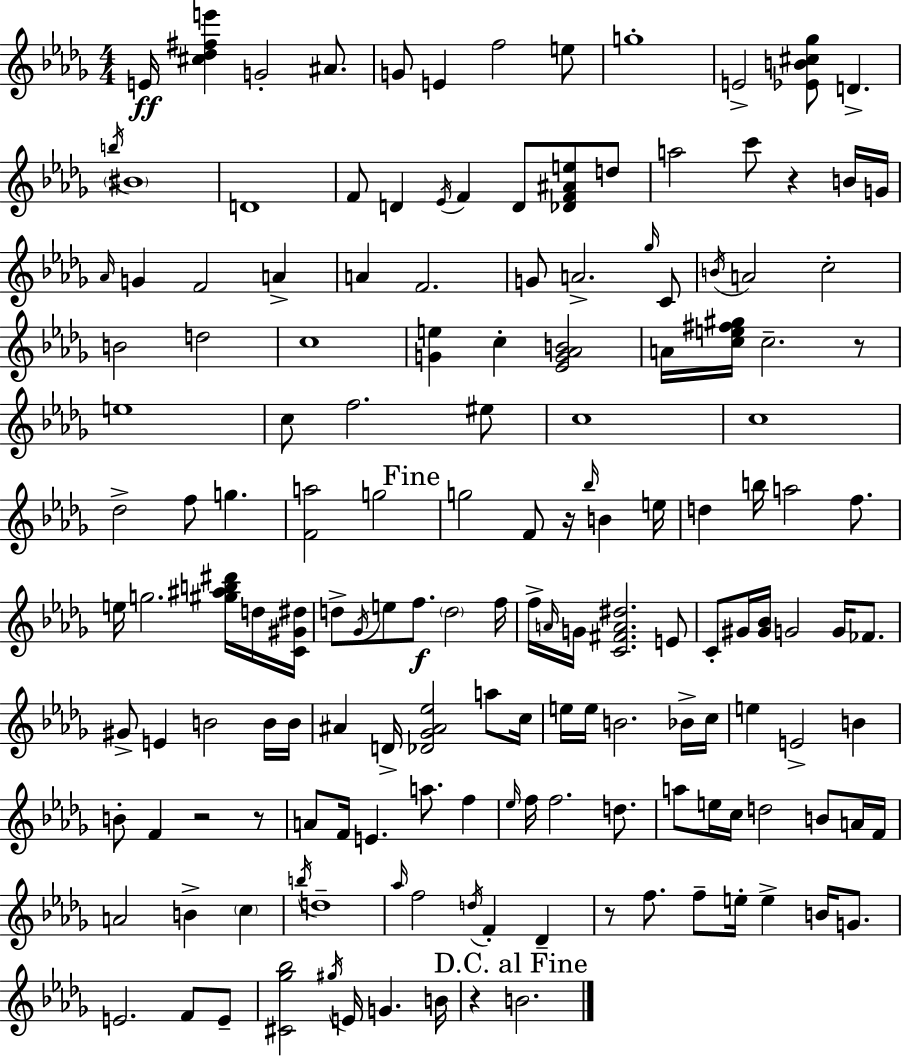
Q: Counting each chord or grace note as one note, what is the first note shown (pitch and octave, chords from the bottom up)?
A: E4